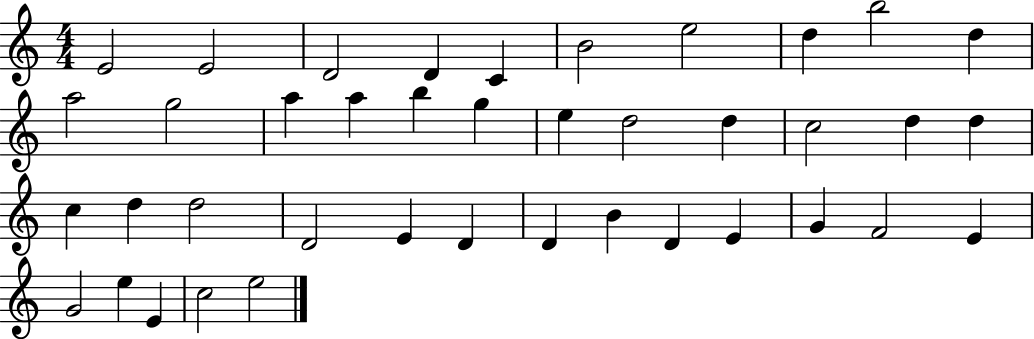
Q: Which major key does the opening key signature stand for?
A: C major